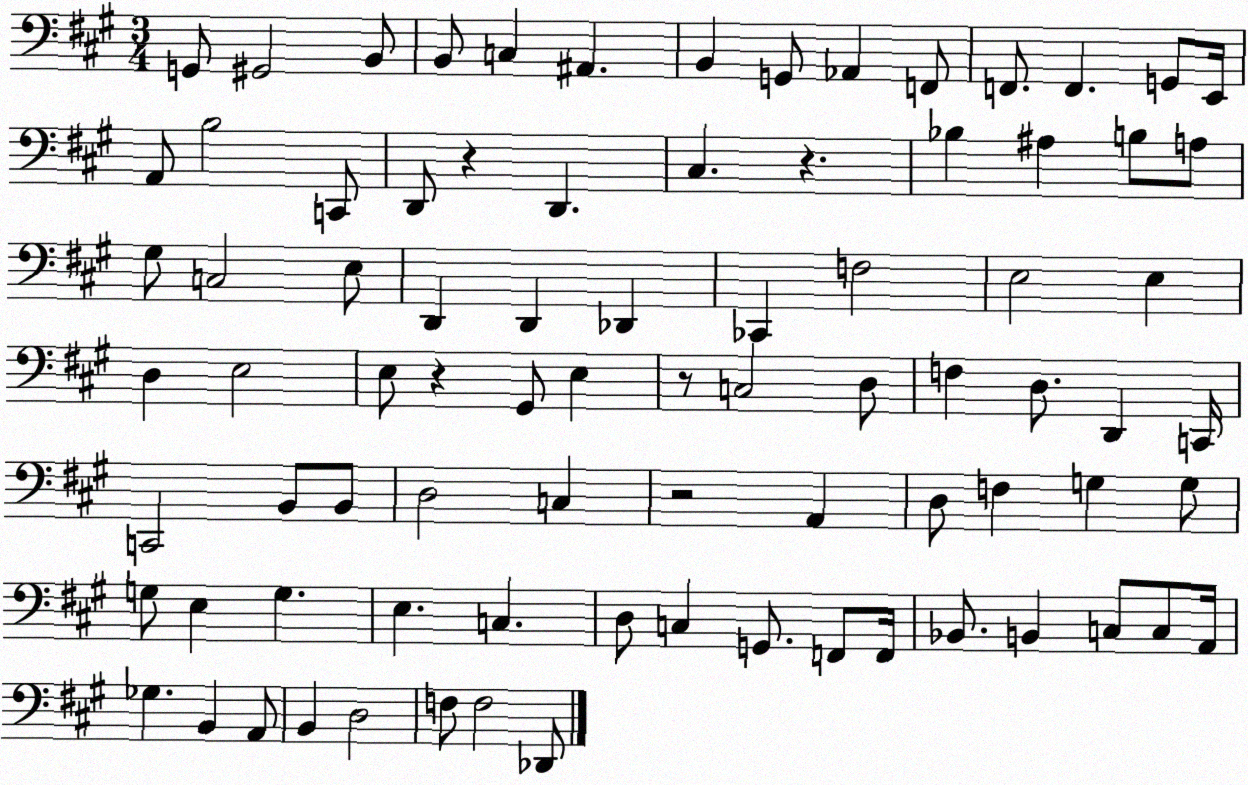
X:1
T:
M:3/4
L:1/8
K:A clef=bass
=G,, ^G,,4 B,, | B,, =C,2 ^A,,3 | B,,2 =G,, _A,,2 =F,, | =F,,3/2 =F,,3 =G,, E,,/2 |
A,, B,4 =C,, | D,, z2 D,,3 | C,3 z3 | _B,2 ^A,2 =B, =A, |
G, =C,4 E, | D,,2 D,,2 _D,,2 | _C,,2 =F,4 | E,4 E,2 |
D,2 E,4 | E, z2 G,, E,2 | z =C,4 D, | =F,2 D,3/2 D,,2 =C,,/2 |
=C,,4 B,, B,, | D,4 =C,2 | z4 A,,2 | D, =F,2 =G,2 =G, |
=G, E,2 =G,3 | E,3 =C,3 | D, =C,2 =G,,3/2 =F,, =F,,/2 | _B,,3/2 =B,,2 =C, =C, A,,/2 |
_G,3 B,,2 A,, | B,,2 D,4 | =F, =F,4 _D,, |]